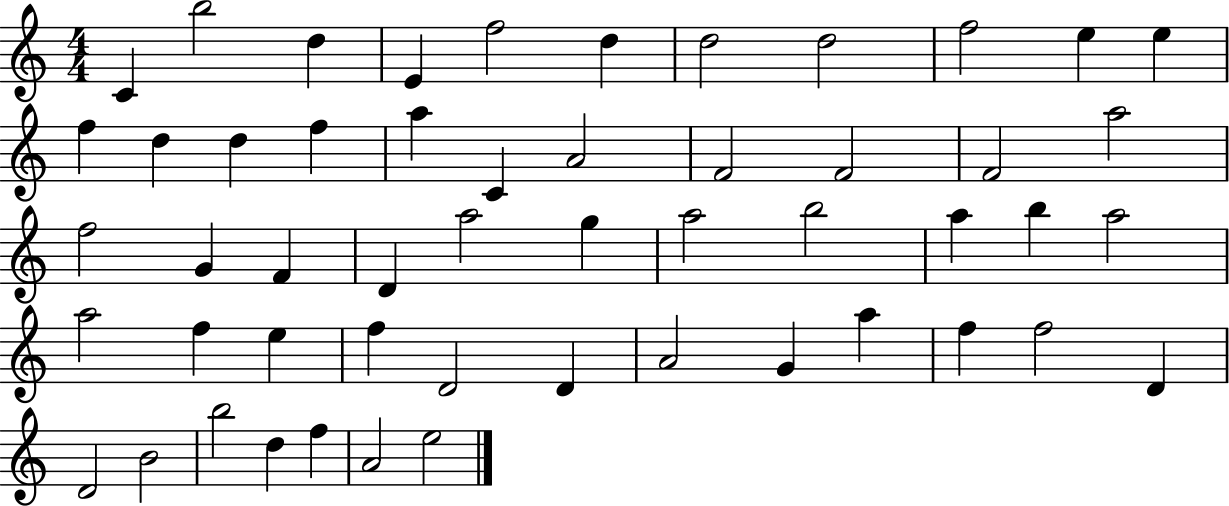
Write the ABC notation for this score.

X:1
T:
M:4/4
L:1/8
K:C
C2 b4 d2 | E2 f4 d2 | d4 d4 | f4 e2 e2 |
f2 d2 d2 f2 | a2 C2 A4 | F4 F4 | F4 a4 |
f4 G2 F2 | D2 a4 g2 | a4 b4 | a2 b2 a4 |
a4 f2 e2 | f2 D4 D2 | A4 G2 a2 | f2 f4 D2 |
D4 B4 | b4 d2 f2 | A4 e4 |]